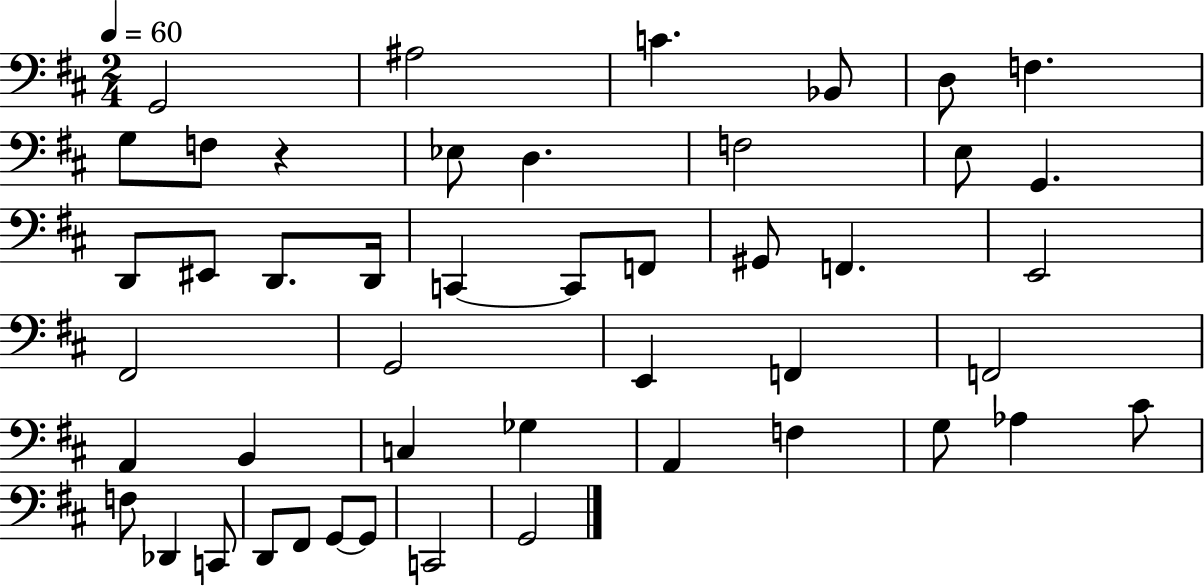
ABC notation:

X:1
T:
M:2/4
L:1/8
Q:1/4=60
K:D clef=bass
G,,4 | ^A,4 | =C3 _B,, | D, =F,3 |
G, =F, z2 | _E, D,3 | =F,4 | E, G,,3 |
D,, ^E,, D,,3/2 D,,/2 | =C,,2- =C,, =F,, | ^G,, =F,,3 | E,,4 |
F,,4 | G,,4 | E,,2 =F,,2 | =F,,4 |
A,,2 B,,2 | =C,2 _G,2 | A,,2 =F,2 | G, _A,2 C |
=F, _D,,2 =C,, | D,, F,, G,,- G,, | =C,,4 | G,,4 |]